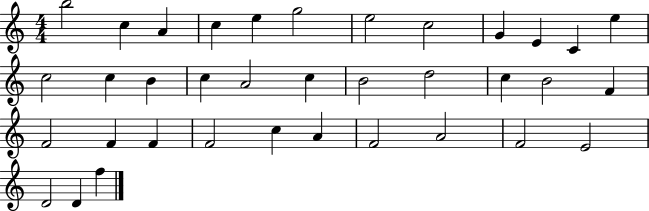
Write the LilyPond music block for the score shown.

{
  \clef treble
  \numericTimeSignature
  \time 4/4
  \key c \major
  b''2 c''4 a'4 | c''4 e''4 g''2 | e''2 c''2 | g'4 e'4 c'4 e''4 | \break c''2 c''4 b'4 | c''4 a'2 c''4 | b'2 d''2 | c''4 b'2 f'4 | \break f'2 f'4 f'4 | f'2 c''4 a'4 | f'2 a'2 | f'2 e'2 | \break d'2 d'4 f''4 | \bar "|."
}